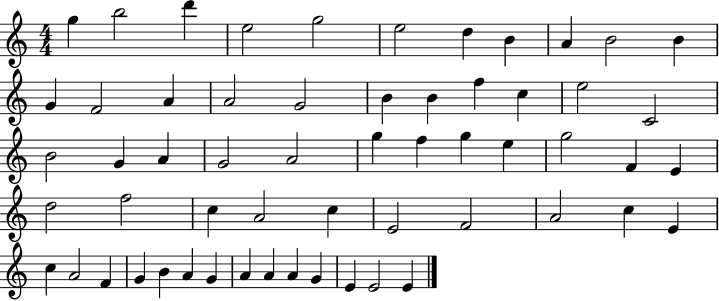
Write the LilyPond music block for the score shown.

{
  \clef treble
  \numericTimeSignature
  \time 4/4
  \key c \major
  g''4 b''2 d'''4 | e''2 g''2 | e''2 d''4 b'4 | a'4 b'2 b'4 | \break g'4 f'2 a'4 | a'2 g'2 | b'4 b'4 f''4 c''4 | e''2 c'2 | \break b'2 g'4 a'4 | g'2 a'2 | g''4 f''4 g''4 e''4 | g''2 f'4 e'4 | \break d''2 f''2 | c''4 a'2 c''4 | e'2 f'2 | a'2 c''4 e'4 | \break c''4 a'2 f'4 | g'4 b'4 a'4 g'4 | a'4 a'4 a'4 g'4 | e'4 e'2 e'4 | \break \bar "|."
}